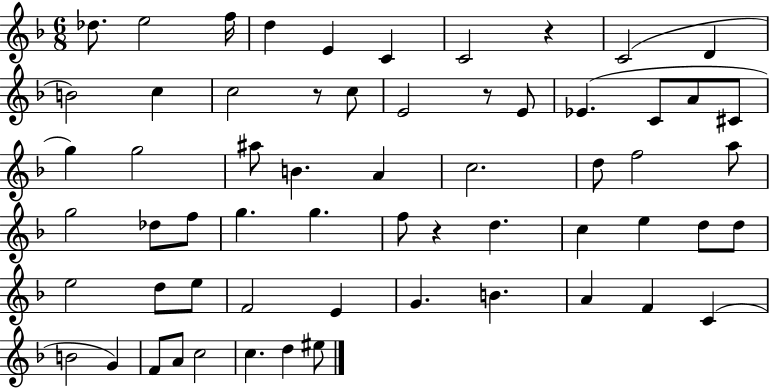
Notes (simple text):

Db5/e. E5/h F5/s D5/q E4/q C4/q C4/h R/q C4/h D4/q B4/h C5/q C5/h R/e C5/e E4/h R/e E4/e Eb4/q. C4/e A4/e C#4/e G5/q G5/h A#5/e B4/q. A4/q C5/h. D5/e F5/h A5/e G5/h Db5/e F5/e G5/q. G5/q. F5/e R/q D5/q. C5/q E5/q D5/e D5/e E5/h D5/e E5/e F4/h E4/q G4/q. B4/q. A4/q F4/q C4/q B4/h G4/q F4/e A4/e C5/h C5/q. D5/q E#5/e